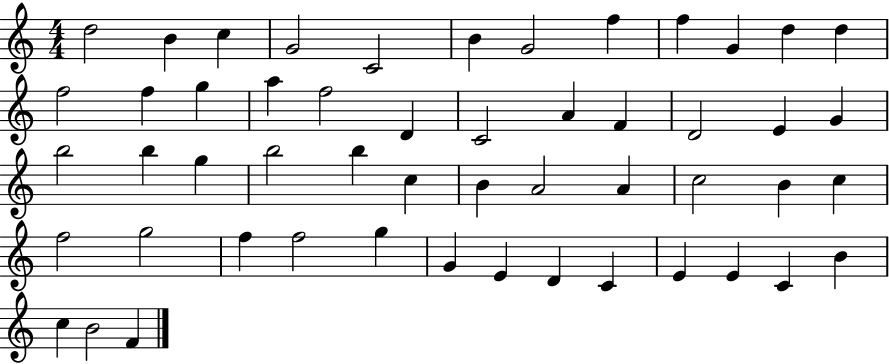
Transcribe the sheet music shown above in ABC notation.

X:1
T:
M:4/4
L:1/8
K:C
d4 B2 c2 | G4 C4 | B2 G4 f2 | f2 G2 d2 d2 |
f4 f2 g2 | a2 f4 D2 | C4 A2 F2 | D4 E2 G2 |
b4 b2 g2 | b4 b2 c2 | B2 A4 A2 | c4 B2 c2 |
f4 g4 | f2 f4 g2 | G2 E2 D2 C2 | E2 E2 C2 B2 |
c2 B4 F2 |]